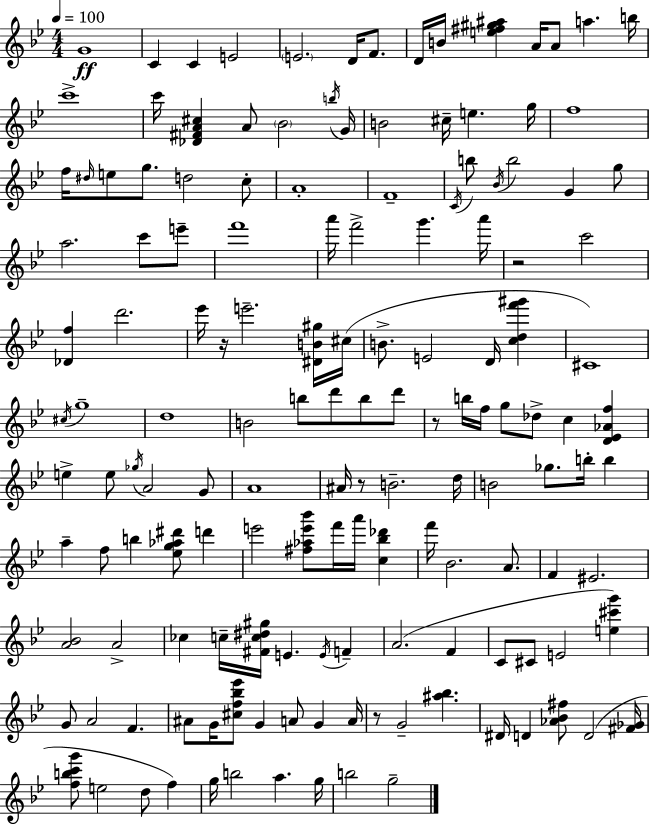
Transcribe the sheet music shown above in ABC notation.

X:1
T:
M:4/4
L:1/8
Q:1/4=100
K:Bb
!ff!G8 | C2 C2 =E4 | =E6 D/2 F3/2 | D/2 =B/2 [=e^f^g^a]2 =A/2 =A =a3 =b/2 |
!accent!c'8 | c'/2 [_D^FA^c]2 A B4 {/=b/2} G/2 | =B4 !tenuto!^c/2 =e3 g/2 | f8 |
f/2 {^d/2} =e g3/2 =d4 .c | .A8 | !tenuto!F8 | {/C/2} =b {/_B/2} =b4 G2 g |
a6 c' !tenuto!=e' | f'8 | a'/2 !accent!f'4 g'3 a'/2 | z4 c'4 |
[_Df]2 =d'6 | e'/2 z/2 !tenuto!=e'6 [^D=B^g]/2 (^c/2 | !accent!=B3/2 =E4 D/2 [cdf'^g']2 | ^C8) |
{/^c/2} !tenuto!g8 | d8 | =B4 =b d' =b d' | z =b/2 f/2 g !accent!_d c2 [=DE_Af]2 |
!accent!=e2 =e {/_g/2} A4 =G | A8 | ^A/2 z !tenuto!=B6 d/2 | =B4 _g3/2 .=b/2 =b2 |
!tenuto!a2 f =b2 [eg_a^d'] =d'2 | =e'4 [^f_a=e'b'] =f'/2 =a'/2 [cb_d']2 | f'/2 B6 A3/2 | F2 ^E6 |
[AB]4 !accent!A4 | _c2 !tenuto!=c/2 [^F=c^d^g]/2 =E3 {/=E/2} !tenuto!=F2 | (A6 F2 | C ^C =E4 [=e^c'g']2) |
G A4 F3 | ^A G/2 [^cfbe'] G2 =A G2 =A/2 | z !tenuto!G4 [^ab]3 | ^D/2 =D2 [_AB^f] (=D4 [^F_G]/2 |
[f=bc'g'] =e4 d f2) | g/2 =b4 a3 g/2 | =b4 !tenuto!g4 |]